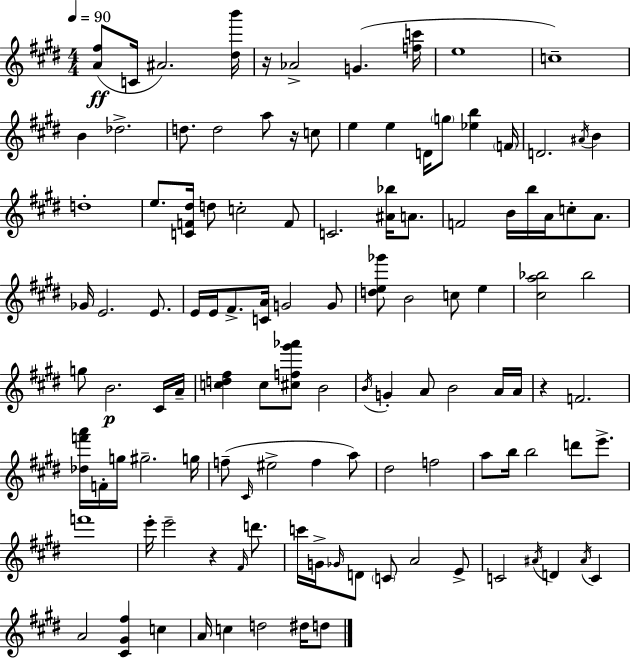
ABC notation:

X:1
T:
M:4/4
L:1/8
Q:1/4=90
K:E
(!ff![Af] =C/2 ^A6) [db']/2 | z/2 !accent!_A4 (=G3 [=f=c']/2 | e8 | !tenuto!=c8) |
B2 !accent!_d6 | =d3/2 =d4 a z/2 =c | e2 e2 =D/2 =g [_eb]2 =F/2 | =D6 {/^A/2} B2 |
.=d8 | e3/2 [=C=Fd]/2 =d .=c4 =F | =C6 [^A_b]/2 =A3/2 | =F4 B/2 b/2 A/2 .=c A3/2 |
_G/2 E6 E3/2 | E/2 E/2 !accent!F3/2 [=CA]/2 =G4 =G | [=de_g'] B4 =c e2 | [ca_b]4 _b4 |
=g !p!B6 C/2 !tenuto!A/2 | [=c=df]2 =c [^c=fg'_a'] B4 | {/B/2} .=G2 A B4 A/2 A/2 | z2 =F6 |
[_d=f'a']/2 .=F/2 =g/2 !tenuto!^g6 =g/2 | (!tenuto!=f {C/2} !accent!^e4 =f2 a) | d4 =f4 | a b/2 b4 =d' !accent!e'3/2 |
=f'8 | .e'/2 !tenuto!e'4 z2 {F/2} =d'3/2 | =c'/2 !accent!=G/2 {_G/2} =D =C A4 !accent!E | =C4 {/^A/2} =D2 {/^A/2} =C2 |
A4 [CGf]2 =c2 | A/2 =c2 =d4 ^d/2 =d |]